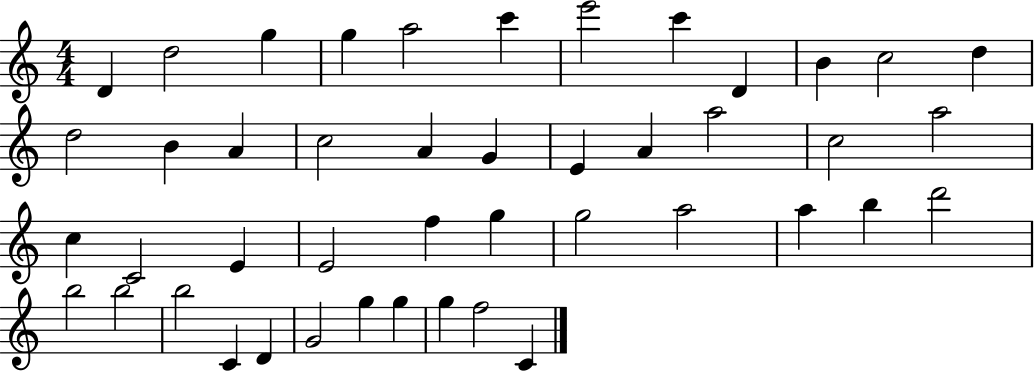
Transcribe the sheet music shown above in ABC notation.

X:1
T:
M:4/4
L:1/8
K:C
D2 d4 g2 | g2 a4 c'2 | e'4 c'2 D2 | B2 c4 d2 |
d4 B2 A2 | c4 A2 G2 | E2 A2 a4 | c4 a4 |
c2 C4 E2 | E4 f2 g2 | g4 a4 | a2 b2 d'4 |
b4 b4 | b4 C2 D2 | G4 g2 g2 | g2 f4 C2 |]